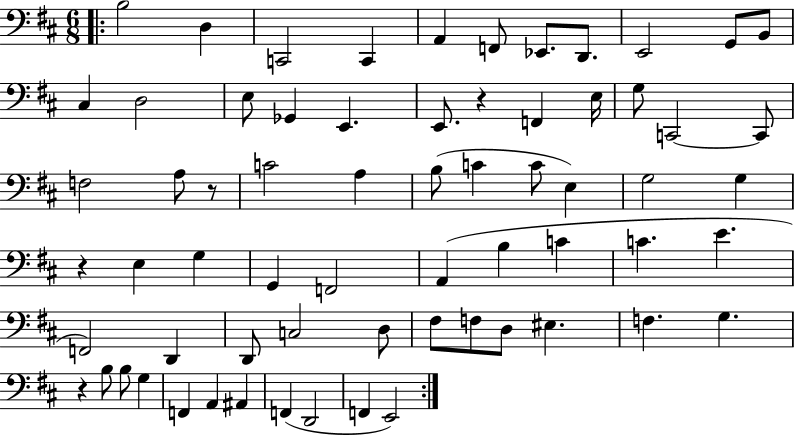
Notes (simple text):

B3/h D3/q C2/h C2/q A2/q F2/e Eb2/e. D2/e. E2/h G2/e B2/e C#3/q D3/h E3/e Gb2/q E2/q. E2/e. R/q F2/q E3/s G3/e C2/h C2/e F3/h A3/e R/e C4/h A3/q B3/e C4/q C4/e E3/q G3/h G3/q R/q E3/q G3/q G2/q F2/h A2/q B3/q C4/q C4/q. E4/q. F2/h D2/q D2/e C3/h D3/e F#3/e F3/e D3/e E#3/q. F3/q. G3/q. R/q B3/e B3/e G3/q F2/q A2/q A#2/q F2/q D2/h F2/q E2/h